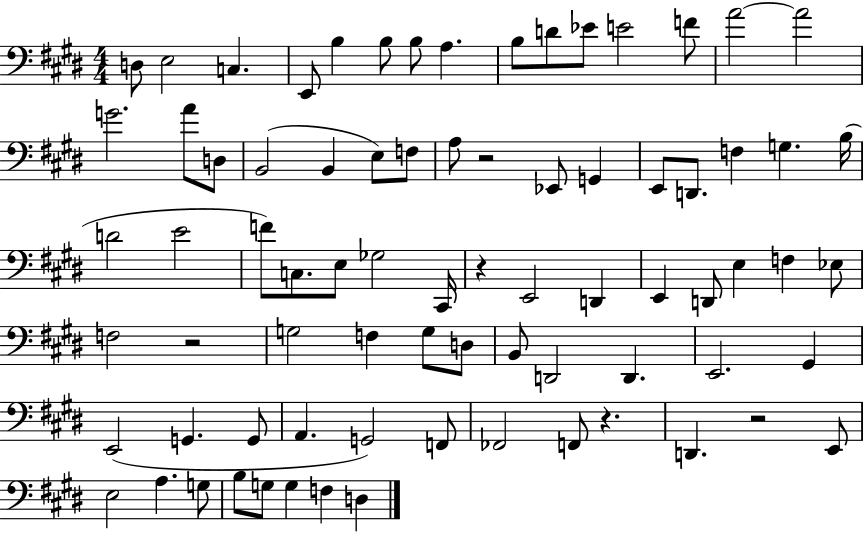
D3/e E3/h C3/q. E2/e B3/q B3/e B3/e A3/q. B3/e D4/e Eb4/e E4/h F4/e A4/h A4/h G4/h. A4/e D3/e B2/h B2/q E3/e F3/e A3/e R/h Eb2/e G2/q E2/e D2/e. F3/q G3/q. B3/s D4/h E4/h F4/e C3/e. E3/e Gb3/h C#2/s R/q E2/h D2/q E2/q D2/e E3/q F3/q Eb3/e F3/h R/h G3/h F3/q G3/e D3/e B2/e D2/h D2/q. E2/h. G#2/q E2/h G2/q. G2/e A2/q. G2/h F2/e Fb2/h F2/e R/q. D2/q. R/h E2/e E3/h A3/q. G3/e B3/e G3/e G3/q F3/q D3/q